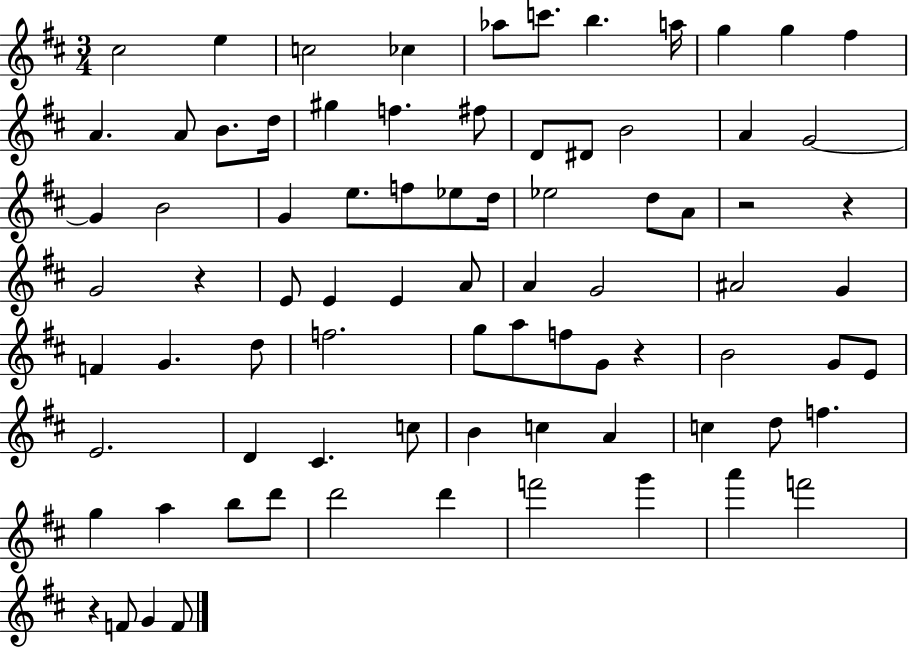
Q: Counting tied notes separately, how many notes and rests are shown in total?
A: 81